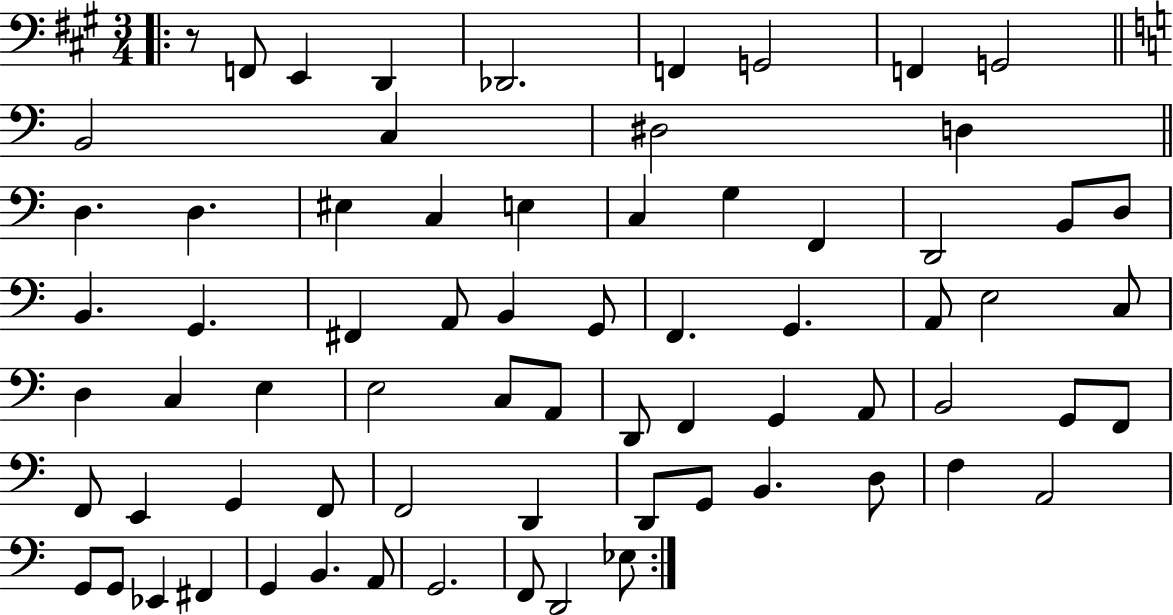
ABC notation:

X:1
T:
M:3/4
L:1/8
K:A clef=bass
|: z =F,, E,,2 D,,2 | _D,,6 | =F,,2 =G,,4 | =F,,2 =G,,4 ||
K:Am clef=bass
B,,4 C,2 | ^D,4 =D,2 ||
K:C clef=bass
D,3 D,3 | ^E,2 C,2 =E,2 | C,2 G,2 F,,2 | D,,4 B,, D, |
B,,3 G,,3 | ^F,,2 A,, B,,2 G,, | F,,3 G,,3 | A,, E,4 C, |
D,2 C,2 E,2 | E,4 C, A,, | D,, F,,2 G,,2 A,, | B,,4 G,, F,, |
F,, E,,2 G,,2 F,, | F,,4 D,,2 | D,, G,, B,,3 D, | F,2 A,,4 |
G,, G,, _E,,2 ^F,,2 | G,,2 B,,3 A,, | G,,6 | F,, D,,4 _E, :|